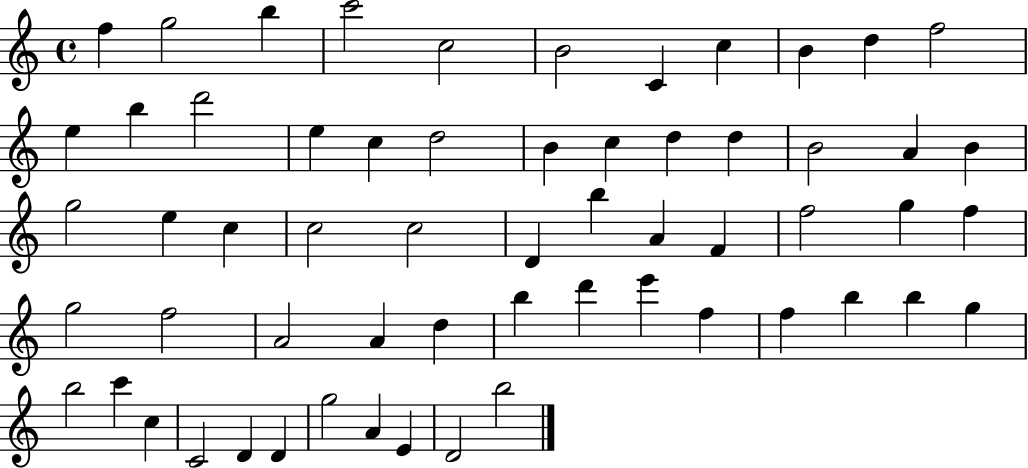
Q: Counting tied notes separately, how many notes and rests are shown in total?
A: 60